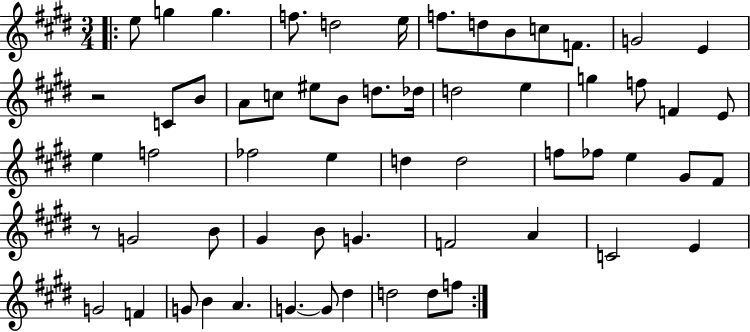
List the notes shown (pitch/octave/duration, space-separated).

E5/e G5/q G5/q. F5/e. D5/h E5/s F5/e. D5/e B4/e C5/e F4/e. G4/h E4/q R/h C4/e B4/e A4/e C5/e E#5/e B4/e D5/e. Db5/s D5/h E5/q G5/q F5/e F4/q E4/e E5/q F5/h Fb5/h E5/q D5/q D5/h F5/e Fb5/e E5/q G#4/e F#4/e R/e G4/h B4/e G#4/q B4/e G4/q. F4/h A4/q C4/h E4/q G4/h F4/q G4/e B4/q A4/q. G4/q. G4/e D#5/q D5/h D5/e F5/e